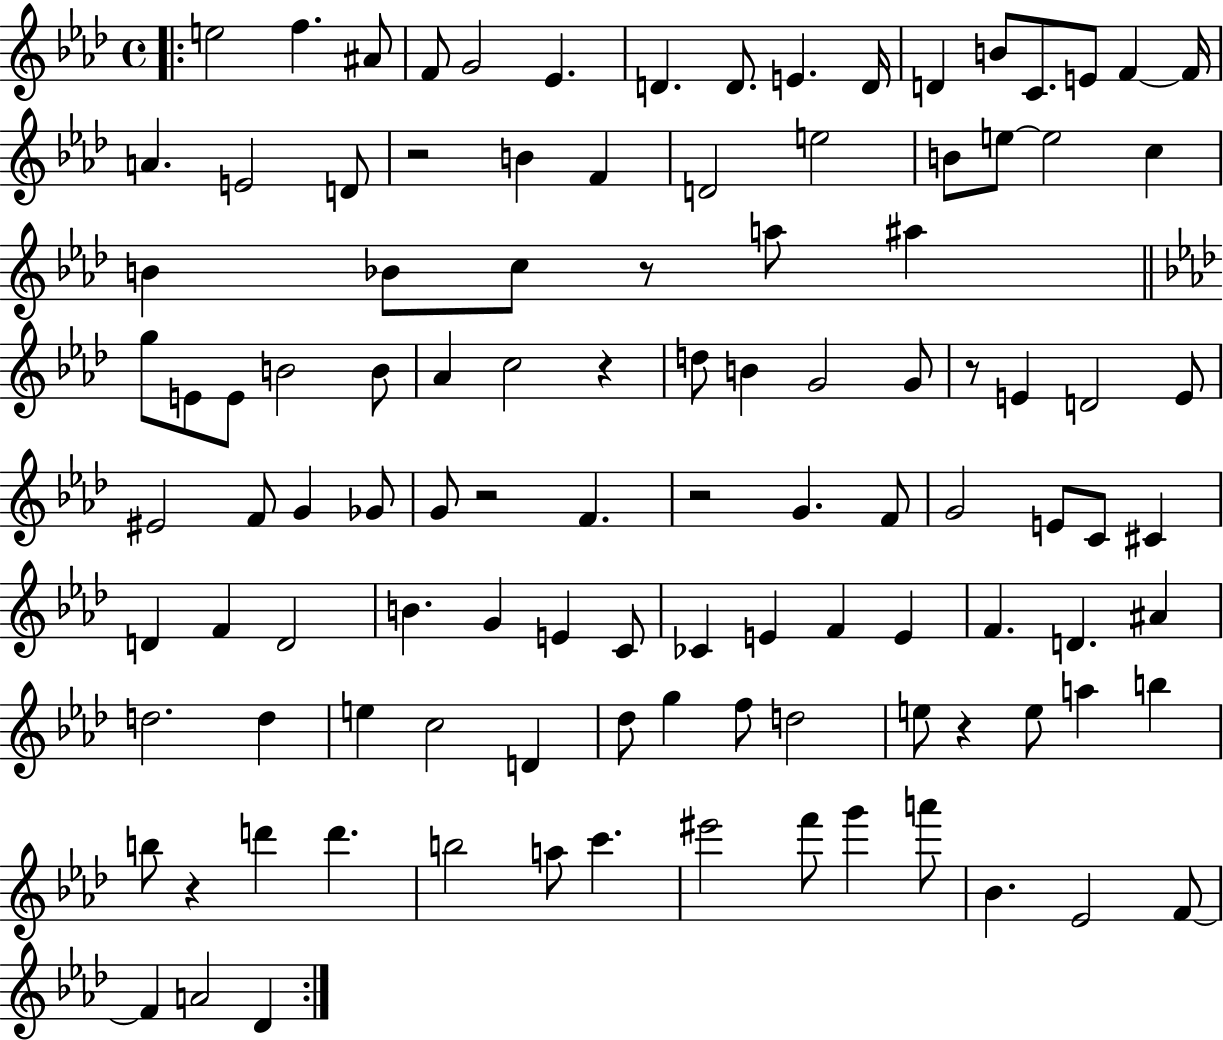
E5/h F5/q. A#4/e F4/e G4/h Eb4/q. D4/q. D4/e. E4/q. D4/s D4/q B4/e C4/e. E4/e F4/q F4/s A4/q. E4/h D4/e R/h B4/q F4/q D4/h E5/h B4/e E5/e E5/h C5/q B4/q Bb4/e C5/e R/e A5/e A#5/q G5/e E4/e E4/e B4/h B4/e Ab4/q C5/h R/q D5/e B4/q G4/h G4/e R/e E4/q D4/h E4/e E#4/h F4/e G4/q Gb4/e G4/e R/h F4/q. R/h G4/q. F4/e G4/h E4/e C4/e C#4/q D4/q F4/q D4/h B4/q. G4/q E4/q C4/e Cb4/q E4/q F4/q E4/q F4/q. D4/q. A#4/q D5/h. D5/q E5/q C5/h D4/q Db5/e G5/q F5/e D5/h E5/e R/q E5/e A5/q B5/q B5/e R/q D6/q D6/q. B5/h A5/e C6/q. E#6/h F6/e G6/q A6/e Bb4/q. Eb4/h F4/e F4/q A4/h Db4/q